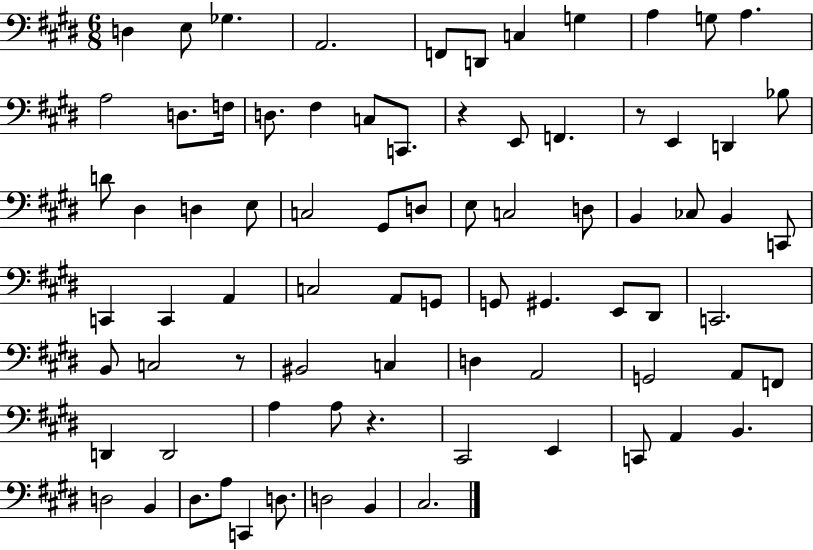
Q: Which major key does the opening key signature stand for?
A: E major